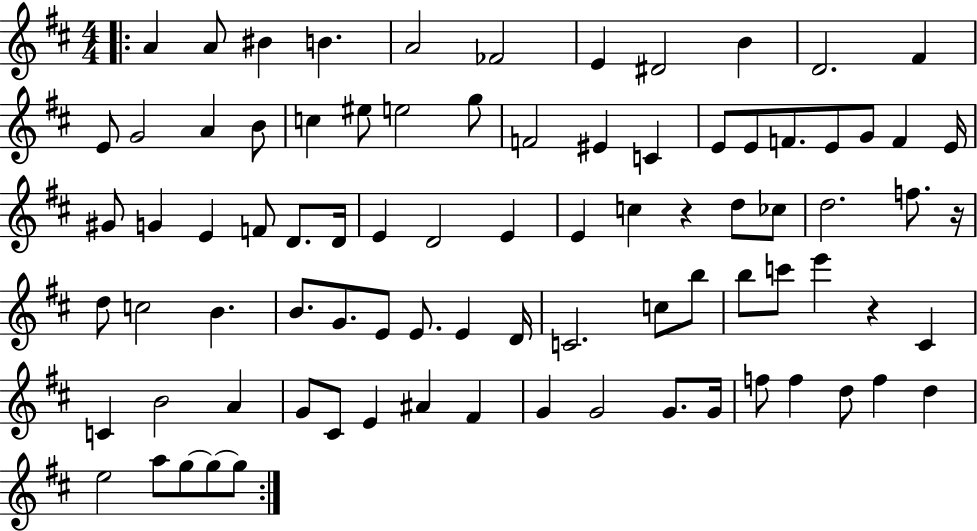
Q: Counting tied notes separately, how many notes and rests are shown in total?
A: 85